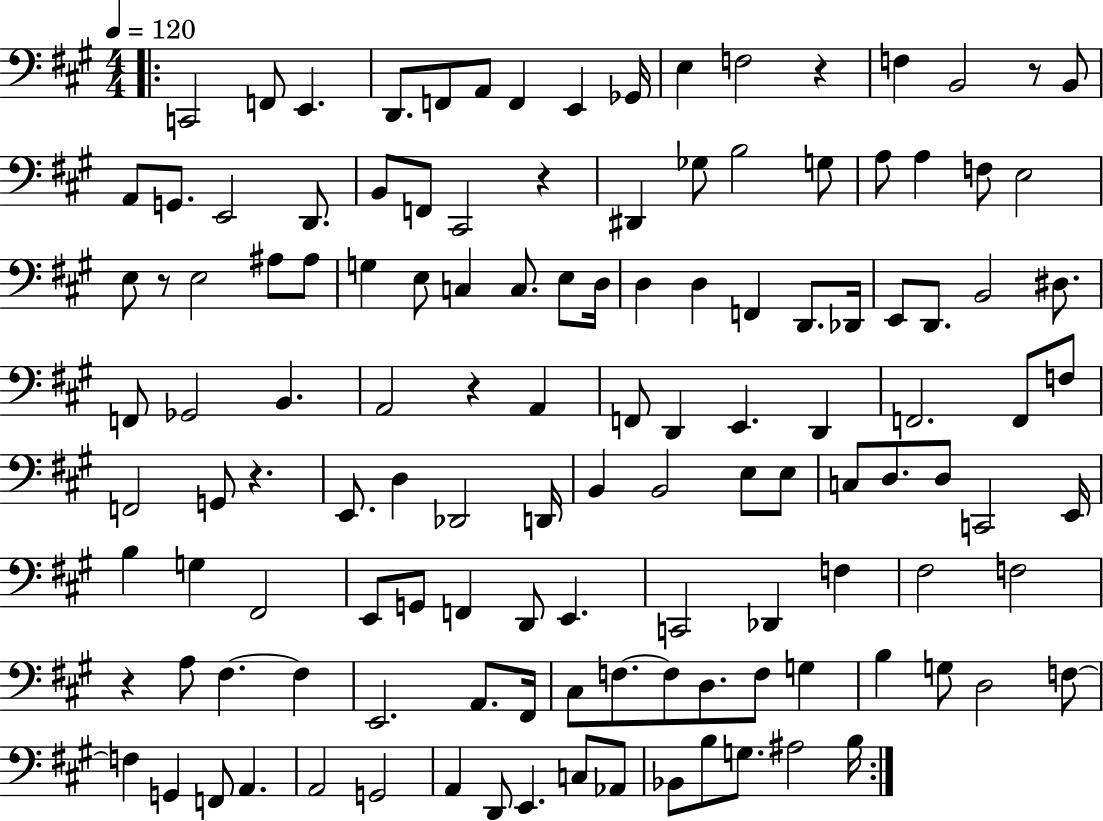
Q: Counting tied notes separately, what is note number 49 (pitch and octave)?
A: F2